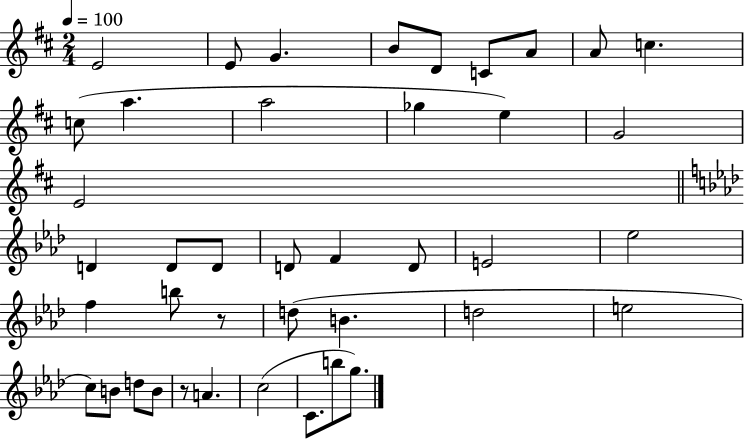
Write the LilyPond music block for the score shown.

{
  \clef treble
  \numericTimeSignature
  \time 2/4
  \key d \major
  \tempo 4 = 100
  e'2 | e'8 g'4. | b'8 d'8 c'8 a'8 | a'8 c''4. | \break c''8( a''4. | a''2 | ges''4 e''4) | g'2 | \break e'2 | \bar "||" \break \key f \minor d'4 d'8 d'8 | d'8 f'4 d'8 | e'2 | ees''2 | \break f''4 b''8 r8 | d''8( b'4. | d''2 | e''2 | \break c''8) b'8 d''8 b'8 | r8 a'4. | c''2( | c'8. b''8 g''8.) | \break \bar "|."
}